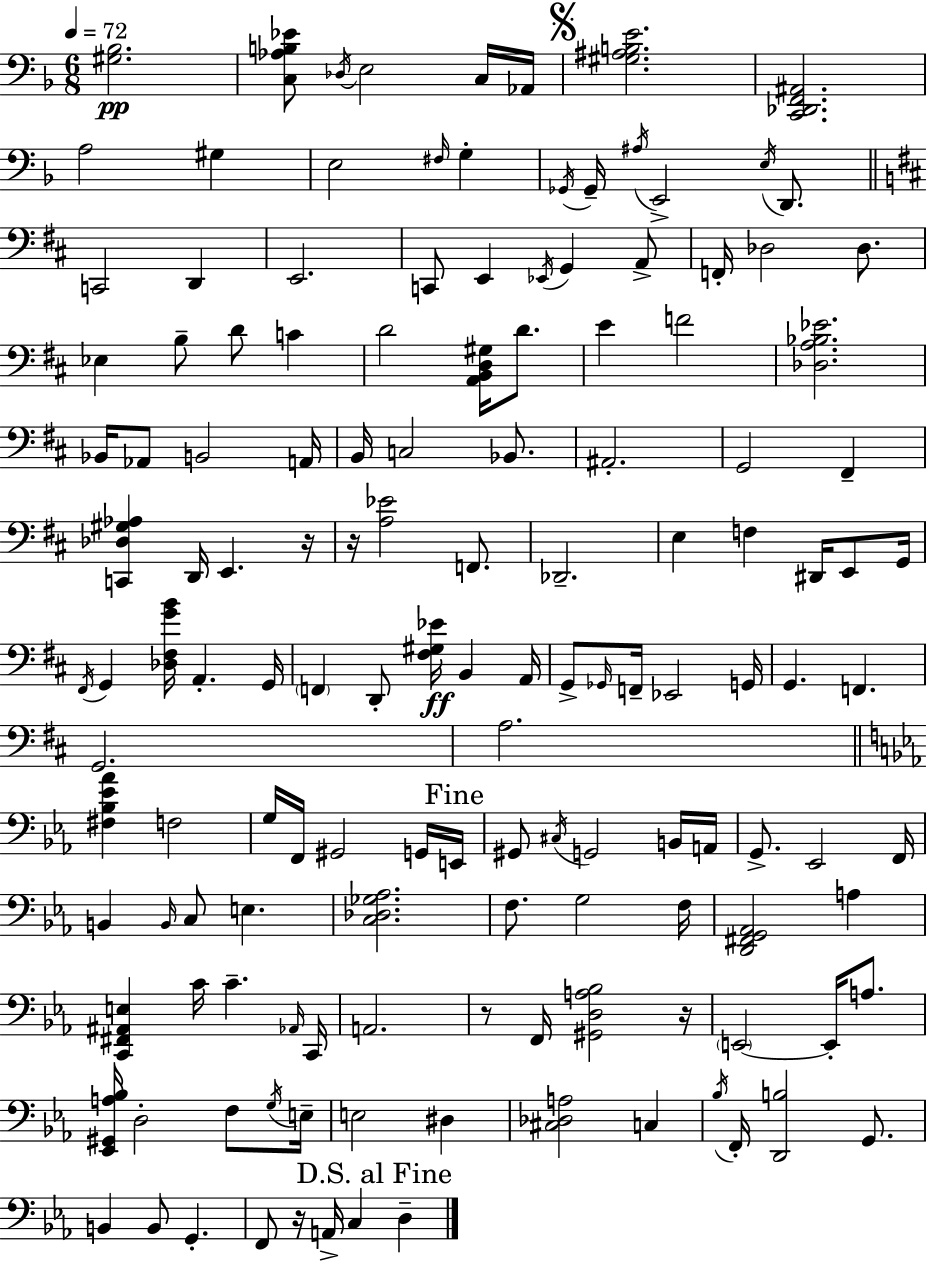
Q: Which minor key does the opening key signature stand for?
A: D minor